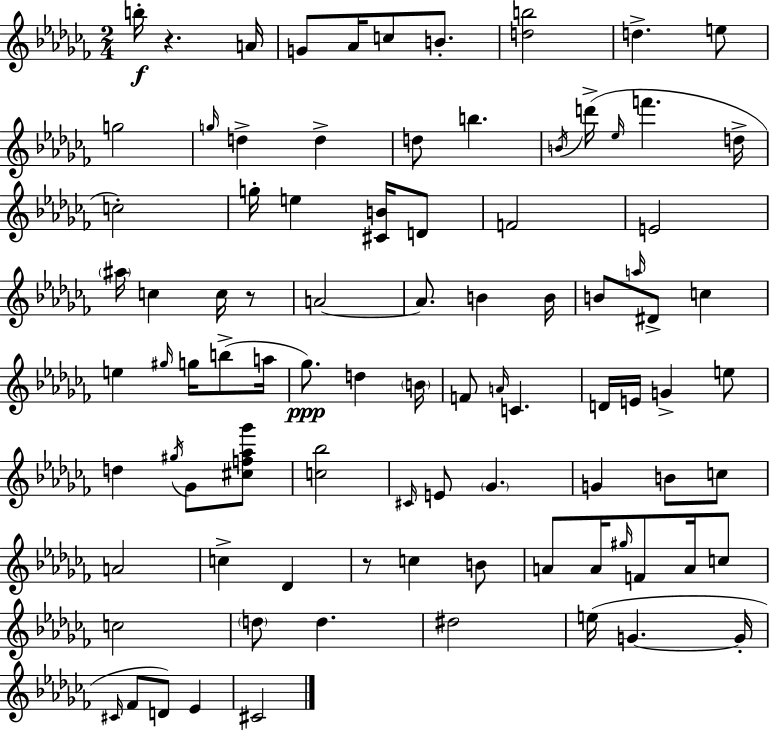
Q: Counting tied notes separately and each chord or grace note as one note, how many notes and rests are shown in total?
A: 90